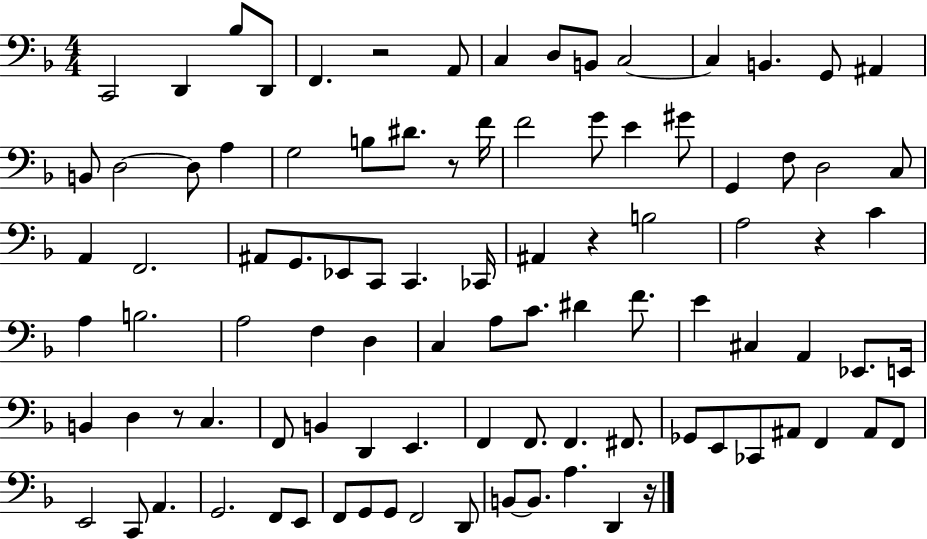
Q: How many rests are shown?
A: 6